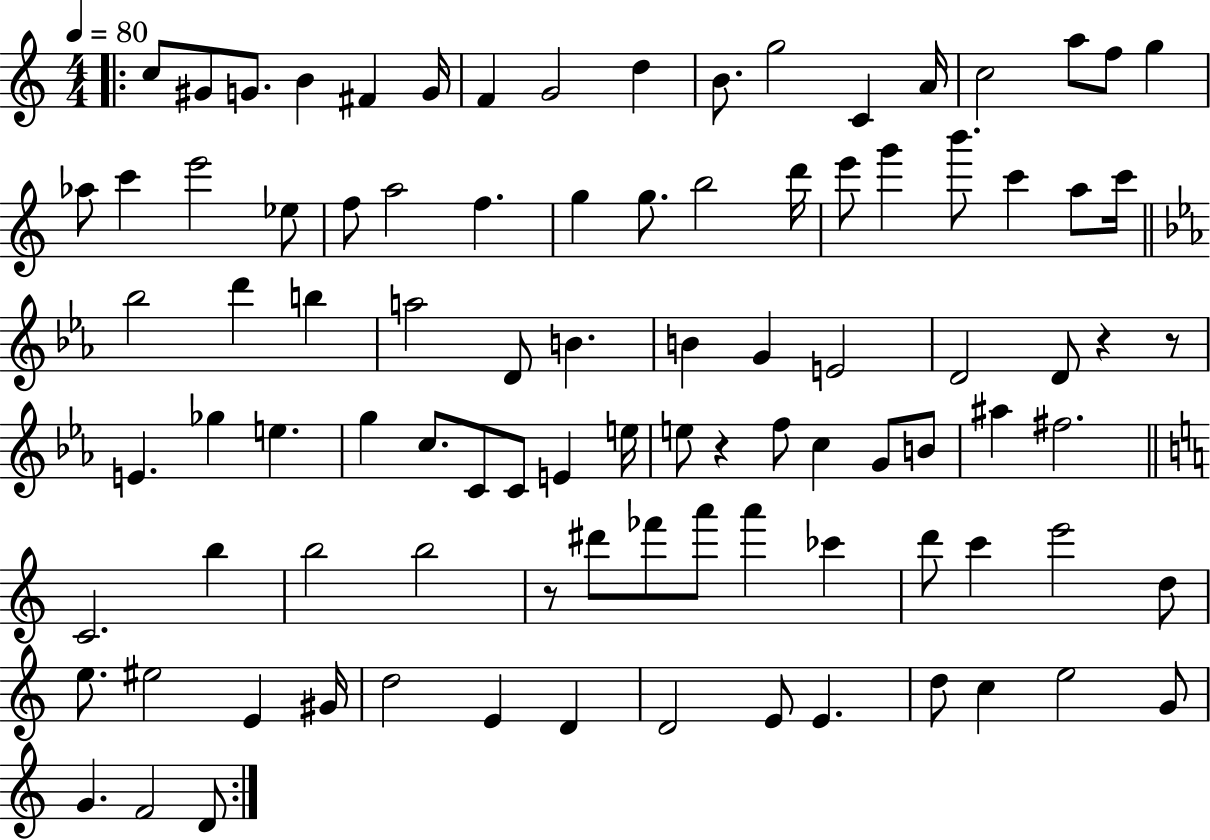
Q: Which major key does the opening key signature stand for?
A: C major